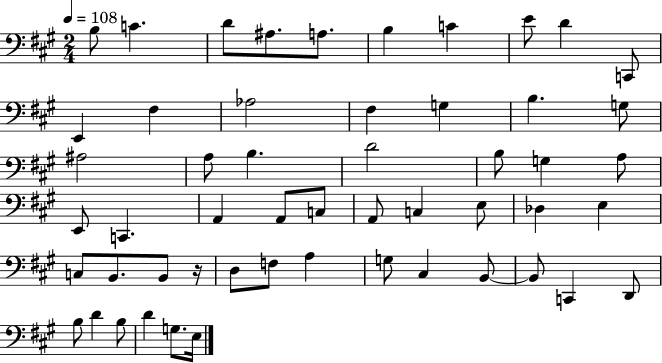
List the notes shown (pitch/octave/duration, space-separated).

B3/e C4/q. D4/e A#3/e. A3/e. B3/q C4/q E4/e D4/q C2/e E2/q F#3/q Ab3/h F#3/q G3/q B3/q. G3/e A#3/h A3/e B3/q. D4/h B3/e G3/q A3/e E2/e C2/q. A2/q A2/e C3/e A2/e C3/q E3/e Db3/q E3/q C3/e B2/e. B2/e R/s D3/e F3/e A3/q G3/e C#3/q B2/e B2/e C2/q D2/e B3/e D4/q B3/e D4/q G3/e. E3/s